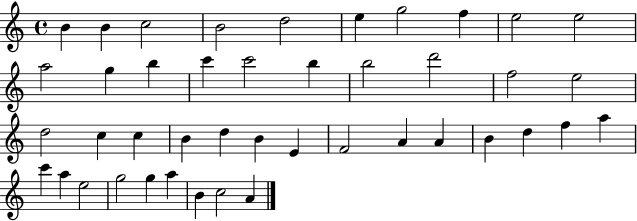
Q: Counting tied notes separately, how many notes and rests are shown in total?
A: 43